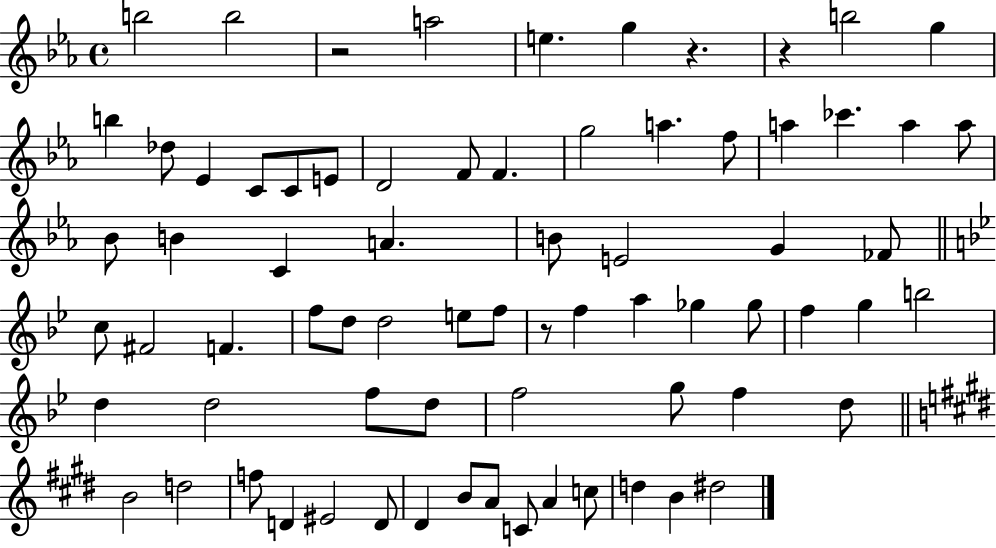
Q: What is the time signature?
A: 4/4